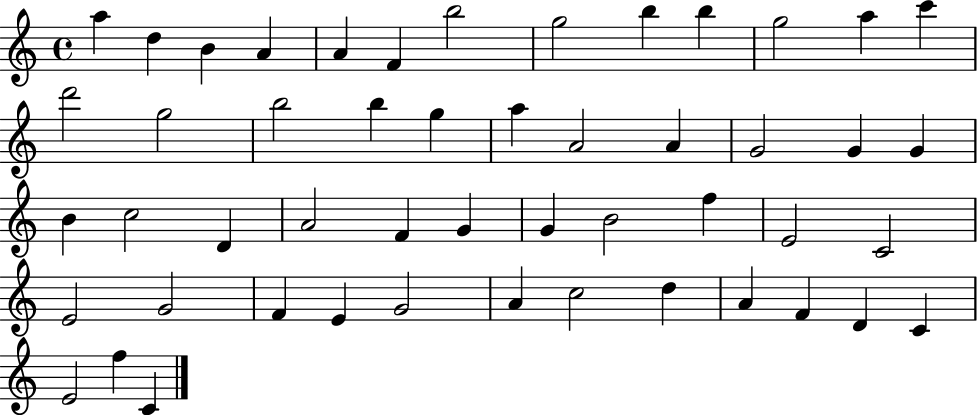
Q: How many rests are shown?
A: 0